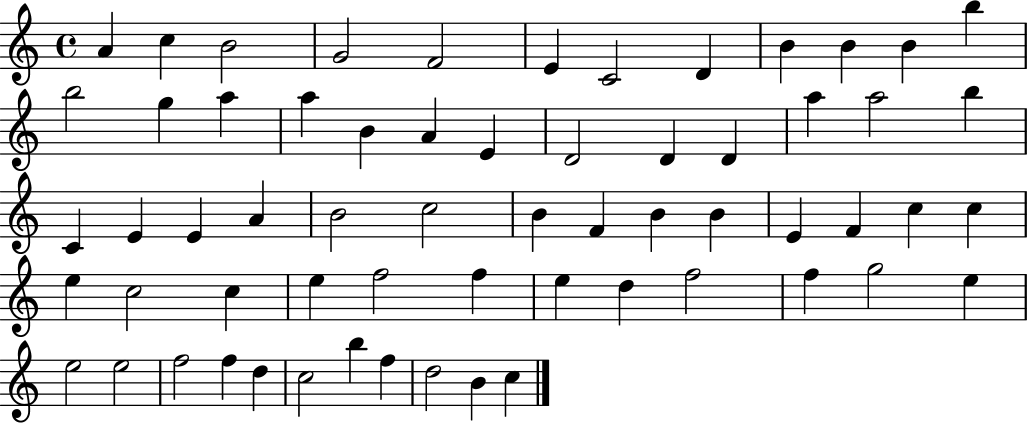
{
  \clef treble
  \time 4/4
  \defaultTimeSignature
  \key c \major
  a'4 c''4 b'2 | g'2 f'2 | e'4 c'2 d'4 | b'4 b'4 b'4 b''4 | \break b''2 g''4 a''4 | a''4 b'4 a'4 e'4 | d'2 d'4 d'4 | a''4 a''2 b''4 | \break c'4 e'4 e'4 a'4 | b'2 c''2 | b'4 f'4 b'4 b'4 | e'4 f'4 c''4 c''4 | \break e''4 c''2 c''4 | e''4 f''2 f''4 | e''4 d''4 f''2 | f''4 g''2 e''4 | \break e''2 e''2 | f''2 f''4 d''4 | c''2 b''4 f''4 | d''2 b'4 c''4 | \break \bar "|."
}